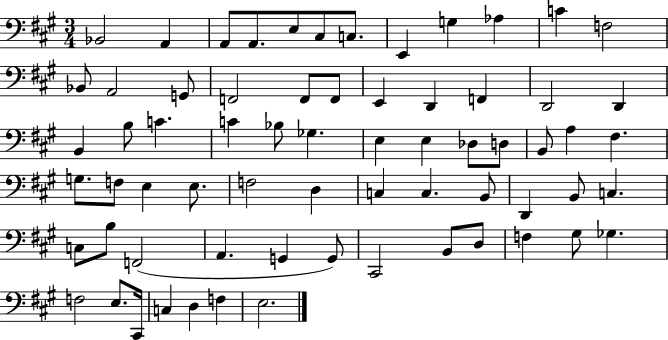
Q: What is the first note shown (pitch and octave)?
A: Bb2